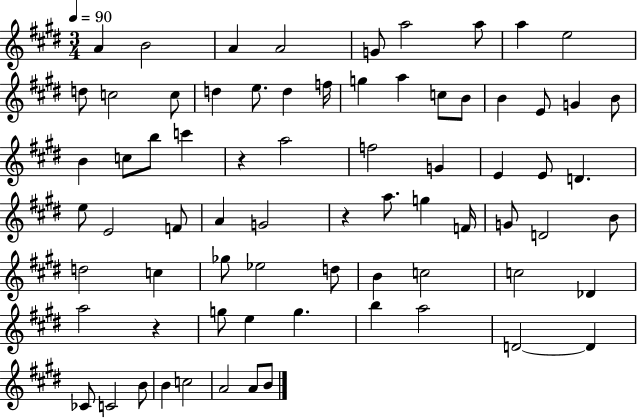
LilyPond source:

{
  \clef treble
  \numericTimeSignature
  \time 3/4
  \key e \major
  \tempo 4 = 90
  a'4 b'2 | a'4 a'2 | g'8 a''2 a''8 | a''4 e''2 | \break d''8 c''2 c''8 | d''4 e''8. d''4 f''16 | g''4 a''4 c''8 b'8 | b'4 e'8 g'4 b'8 | \break b'4 c''8 b''8 c'''4 | r4 a''2 | f''2 g'4 | e'4 e'8 d'4. | \break e''8 e'2 f'8 | a'4 g'2 | r4 a''8. g''4 f'16 | g'8 d'2 b'8 | \break d''2 c''4 | ges''8 ees''2 d''8 | b'4 c''2 | c''2 des'4 | \break a''2 r4 | g''8 e''4 g''4. | b''4 a''2 | d'2~ d'4 | \break ces'8 c'2 b'8 | b'4 c''2 | a'2 a'8 b'8 | \bar "|."
}